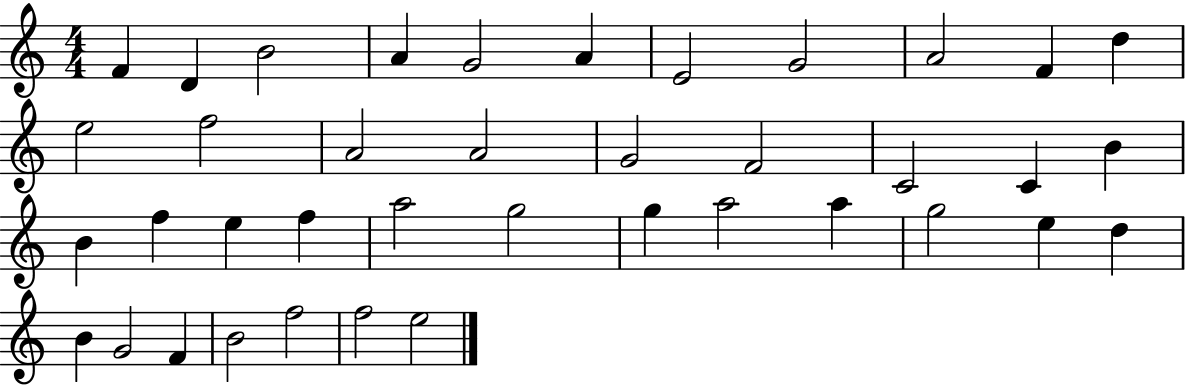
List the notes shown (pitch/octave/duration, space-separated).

F4/q D4/q B4/h A4/q G4/h A4/q E4/h G4/h A4/h F4/q D5/q E5/h F5/h A4/h A4/h G4/h F4/h C4/h C4/q B4/q B4/q F5/q E5/q F5/q A5/h G5/h G5/q A5/h A5/q G5/h E5/q D5/q B4/q G4/h F4/q B4/h F5/h F5/h E5/h